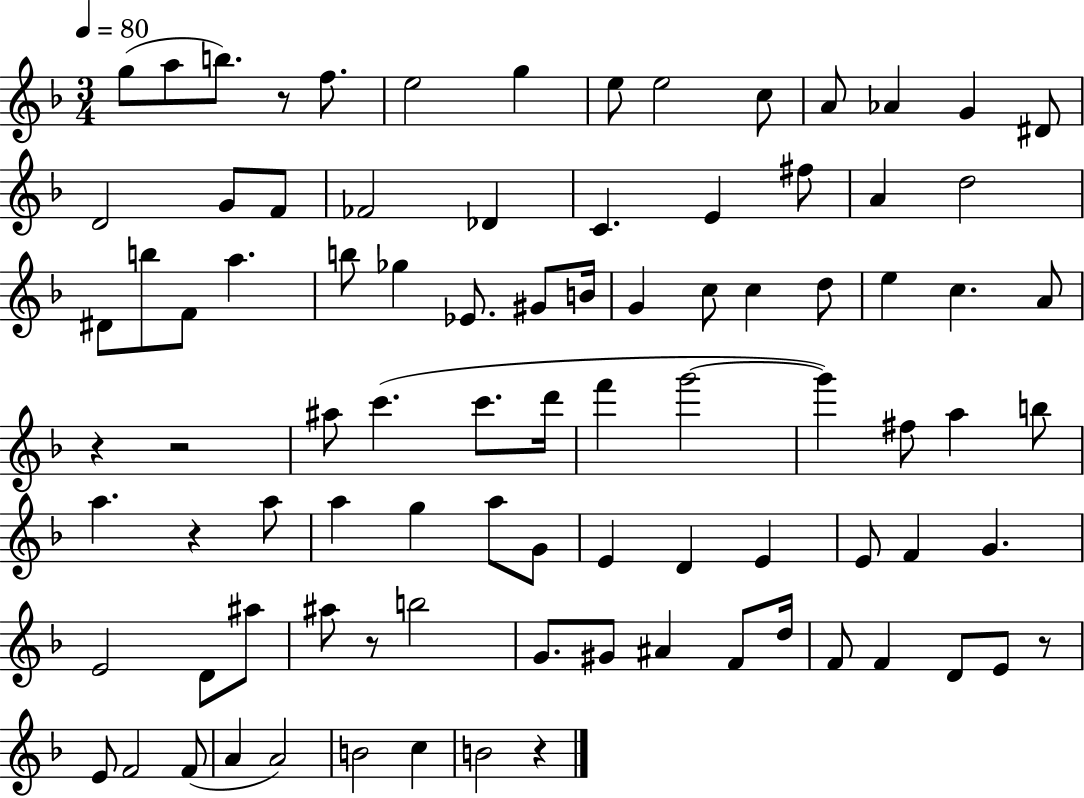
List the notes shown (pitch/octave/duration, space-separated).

G5/e A5/e B5/e. R/e F5/e. E5/h G5/q E5/e E5/h C5/e A4/e Ab4/q G4/q D#4/e D4/h G4/e F4/e Fb4/h Db4/q C4/q. E4/q F#5/e A4/q D5/h D#4/e B5/e F4/e A5/q. B5/e Gb5/q Eb4/e. G#4/e B4/s G4/q C5/e C5/q D5/e E5/q C5/q. A4/e R/q R/h A#5/e C6/q. C6/e. D6/s F6/q G6/h G6/q F#5/e A5/q B5/e A5/q. R/q A5/e A5/q G5/q A5/e G4/e E4/q D4/q E4/q E4/e F4/q G4/q. E4/h D4/e A#5/e A#5/e R/e B5/h G4/e. G#4/e A#4/q F4/e D5/s F4/e F4/q D4/e E4/e R/e E4/e F4/h F4/e A4/q A4/h B4/h C5/q B4/h R/q